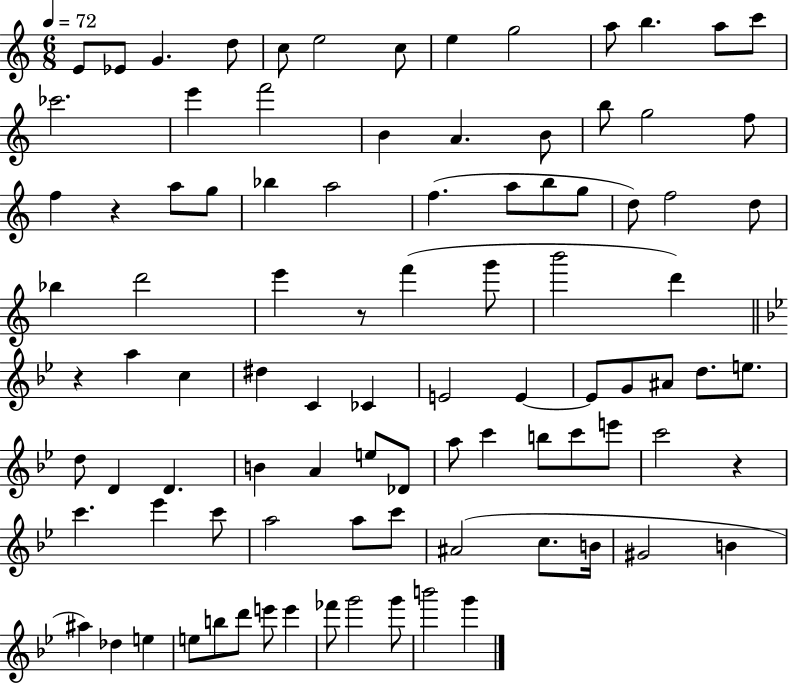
E4/e Eb4/e G4/q. D5/e C5/e E5/h C5/e E5/q G5/h A5/e B5/q. A5/e C6/e Cb6/h. E6/q F6/h B4/q A4/q. B4/e B5/e G5/h F5/e F5/q R/q A5/e G5/e Bb5/q A5/h F5/q. A5/e B5/e G5/e D5/e F5/h D5/e Bb5/q D6/h E6/q R/e F6/q G6/e B6/h D6/q R/q A5/q C5/q D#5/q C4/q Cb4/q E4/h E4/q E4/e G4/e A#4/e D5/e. E5/e. D5/e D4/q D4/q. B4/q A4/q E5/e Db4/e A5/e C6/q B5/e C6/e E6/e C6/h R/q C6/q. Eb6/q C6/e A5/h A5/e C6/e A#4/h C5/e. B4/s G#4/h B4/q A#5/q Db5/q E5/q E5/e B5/e D6/e E6/e E6/q Fb6/e G6/h G6/e B6/h G6/q